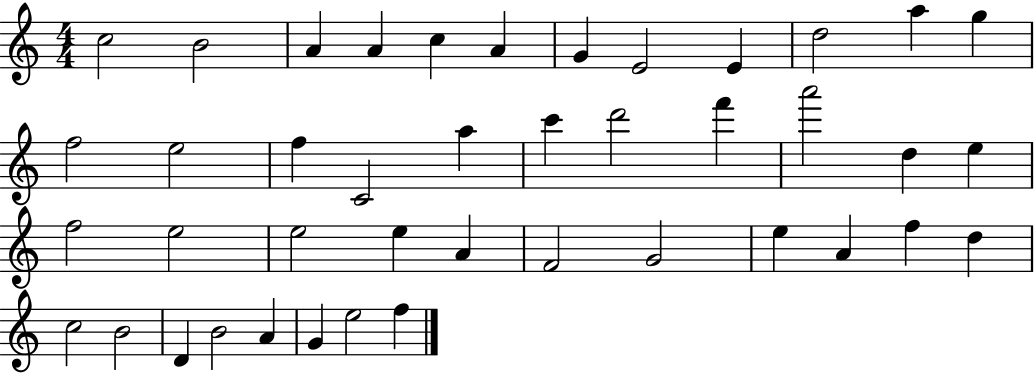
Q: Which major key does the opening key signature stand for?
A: C major